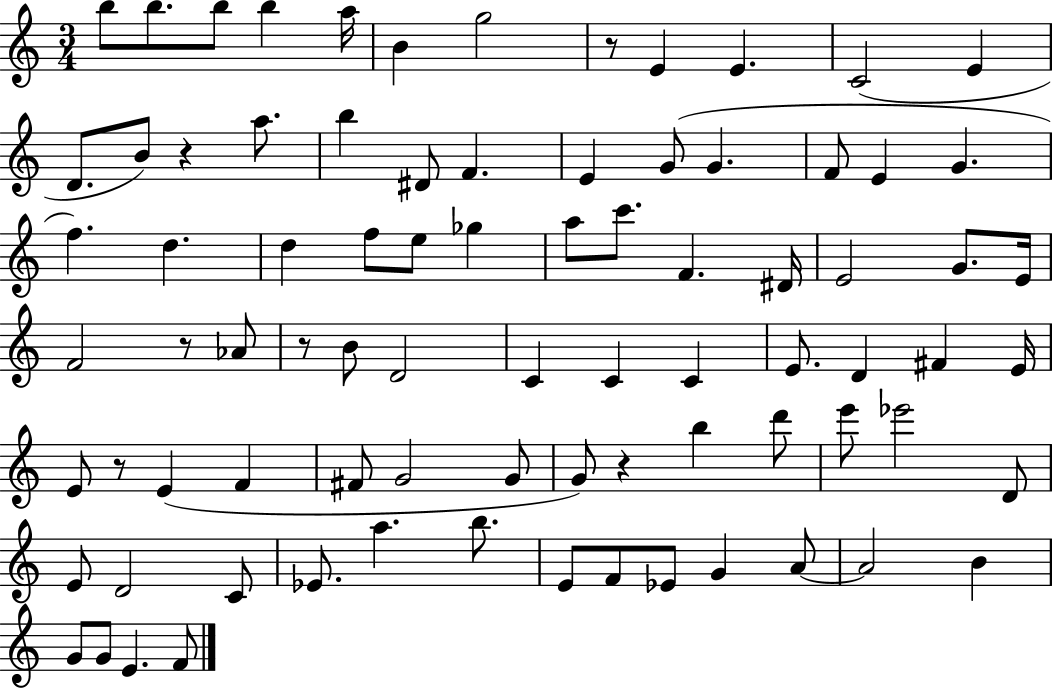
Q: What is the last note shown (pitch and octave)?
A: F4